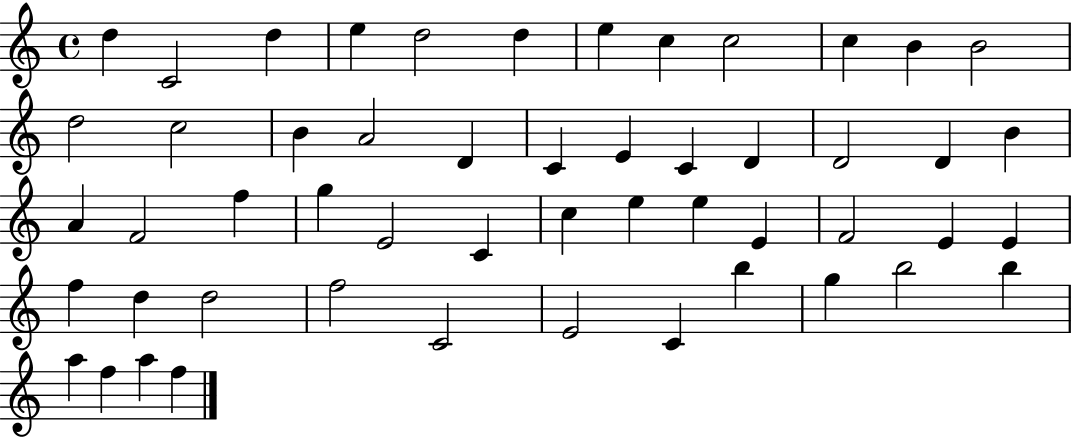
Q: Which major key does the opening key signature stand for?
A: C major